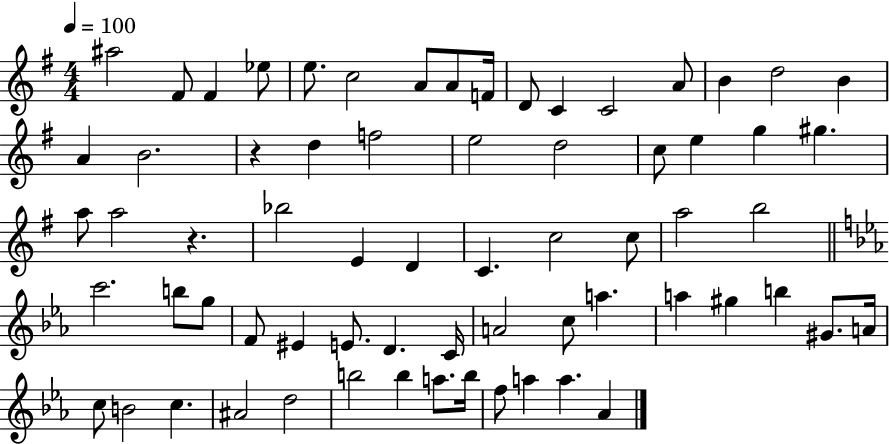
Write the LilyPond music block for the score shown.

{
  \clef treble
  \numericTimeSignature
  \time 4/4
  \key g \major
  \tempo 4 = 100
  ais''2 fis'8 fis'4 ees''8 | e''8. c''2 a'8 a'8 f'16 | d'8 c'4 c'2 a'8 | b'4 d''2 b'4 | \break a'4 b'2. | r4 d''4 f''2 | e''2 d''2 | c''8 e''4 g''4 gis''4. | \break a''8 a''2 r4. | bes''2 e'4 d'4 | c'4. c''2 c''8 | a''2 b''2 | \break \bar "||" \break \key ees \major c'''2. b''8 g''8 | f'8 eis'4 e'8. d'4. c'16 | a'2 c''8 a''4. | a''4 gis''4 b''4 gis'8. a'16 | \break c''8 b'2 c''4. | ais'2 d''2 | b''2 b''4 a''8. b''16 | f''8 a''4 a''4. aes'4 | \break \bar "|."
}